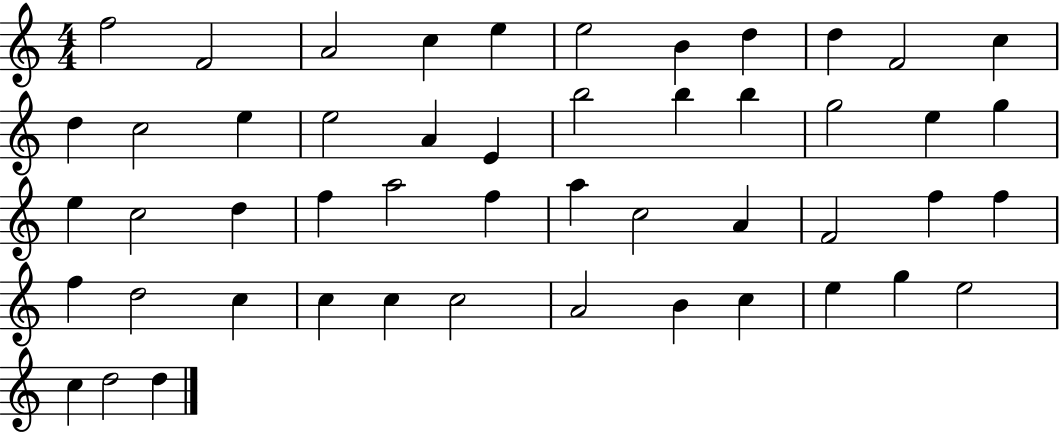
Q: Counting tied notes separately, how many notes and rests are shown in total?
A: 50